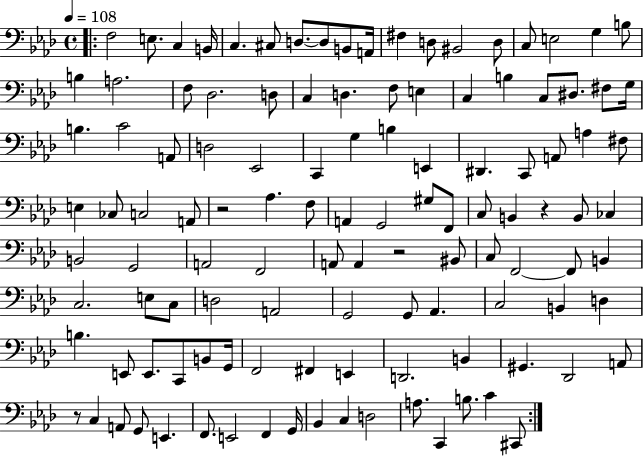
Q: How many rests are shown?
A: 4